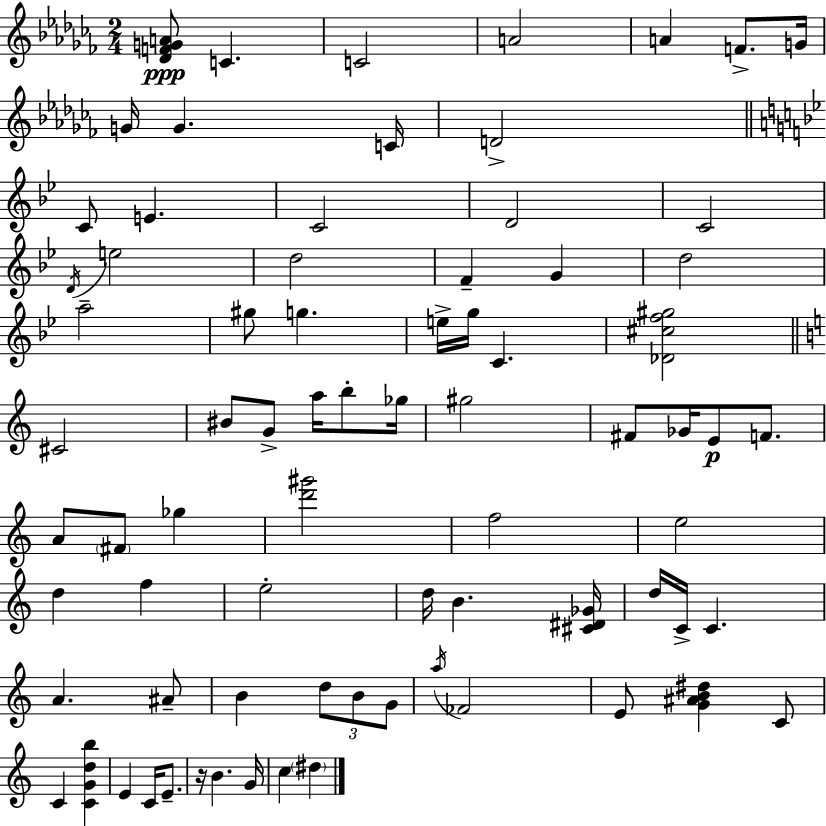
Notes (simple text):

[Db4,F4,G4,A4]/e C4/q. C4/h A4/h A4/q F4/e. G4/s G4/s G4/q. C4/s D4/h C4/e E4/q. C4/h D4/h C4/h {D4/s} E5/h D5/h F4/q G4/q D5/h A5/h G#5/e G5/q. E5/s G5/s C4/q. [Db4,C#5,F5,G#5]/h C#4/h B#4/e G4/e A5/s B5/e Gb5/s G#5/h F#4/e Gb4/s E4/e F4/e. A4/e F#4/e Gb5/q [D6,G#6]/h F5/h E5/h D5/q F5/q E5/h D5/s B4/q. [C#4,D#4,Gb4]/s D5/s C4/s C4/q. A4/q. A#4/e B4/q 3(D5/e B4/e G4/e) {A5/s} Fb4/h E4/e [G4,A#4,B4,D#5]/q C4/e C4/q [C4,G4,D5,B5]/q E4/q C4/s E4/e. R/s B4/q. G4/s C5/q D#5/q